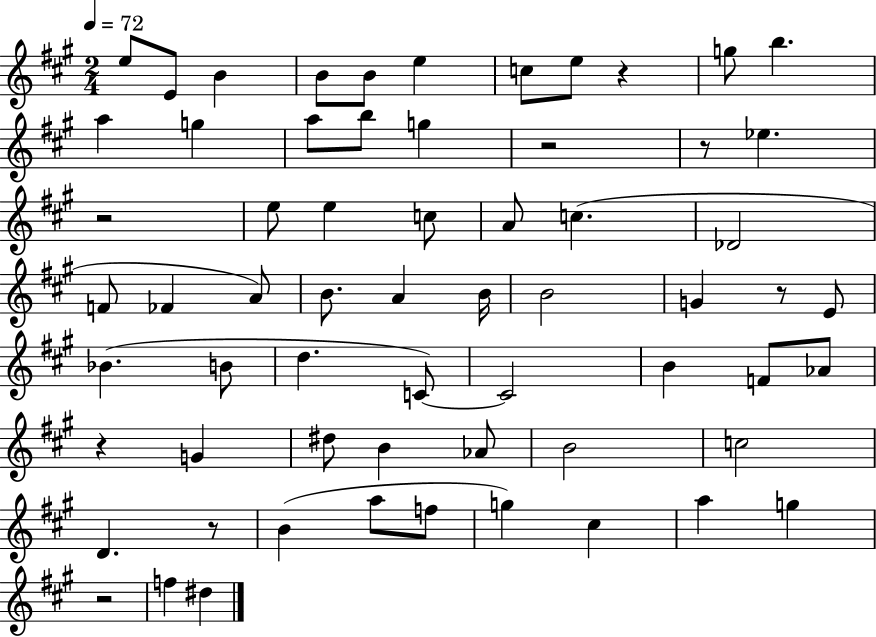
X:1
T:
M:2/4
L:1/8
Q:1/4=72
K:A
e E B2 | B B e2 | =c e z2 | =g b3 |
a2 =g2 | a b =g2 | z4 | z _e3 |
z4 | e e2 =c | A (=c3 | _D4 |
=F _F2 A) | B3/2 A2 B/2 | B4 | =G2 z E |
(_B3 =B | d3 =C-) | =C4 | B2 =F _A |
z2 =G2 | ^d B2 _A | B4 | =c4 |
D3 z | (B2 a =f | =g2) c2 | a2 =g2 |
z4 | =f2 ^d2 |]